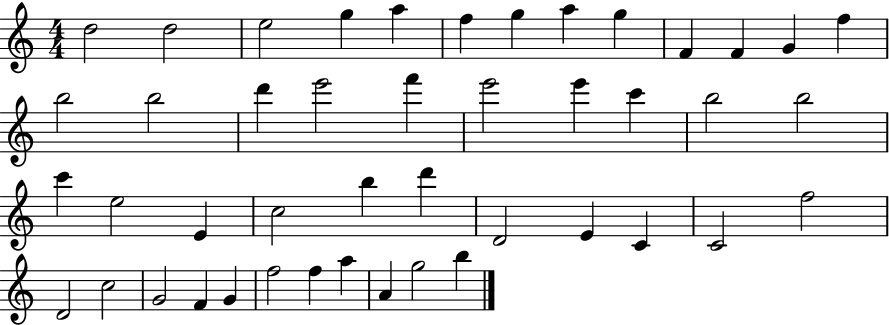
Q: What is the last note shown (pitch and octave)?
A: B5